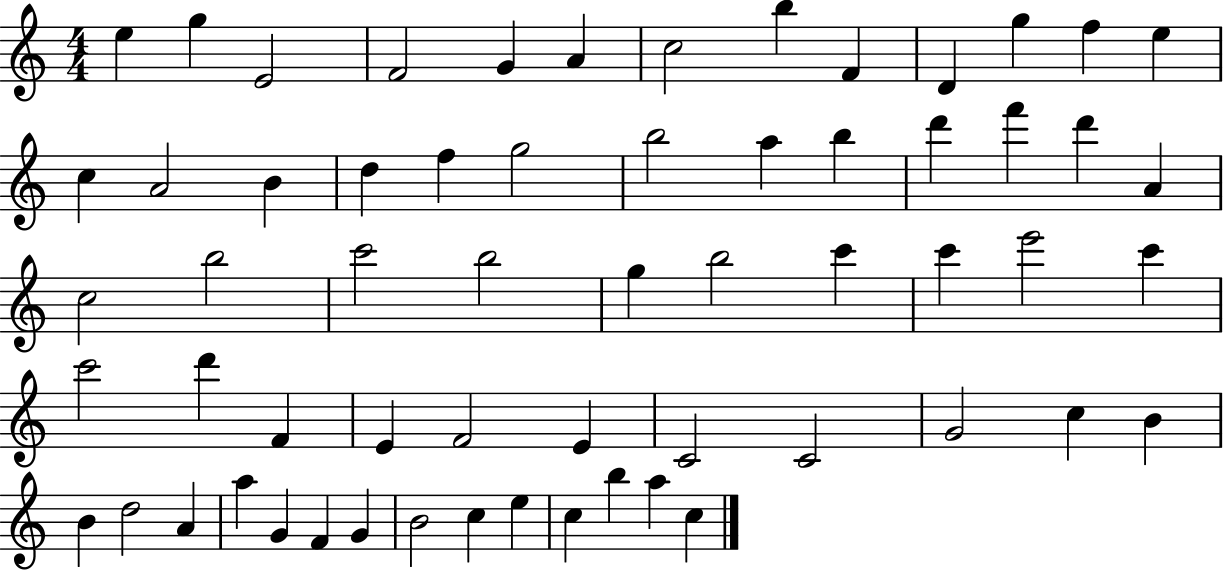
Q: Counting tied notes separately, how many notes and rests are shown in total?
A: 61